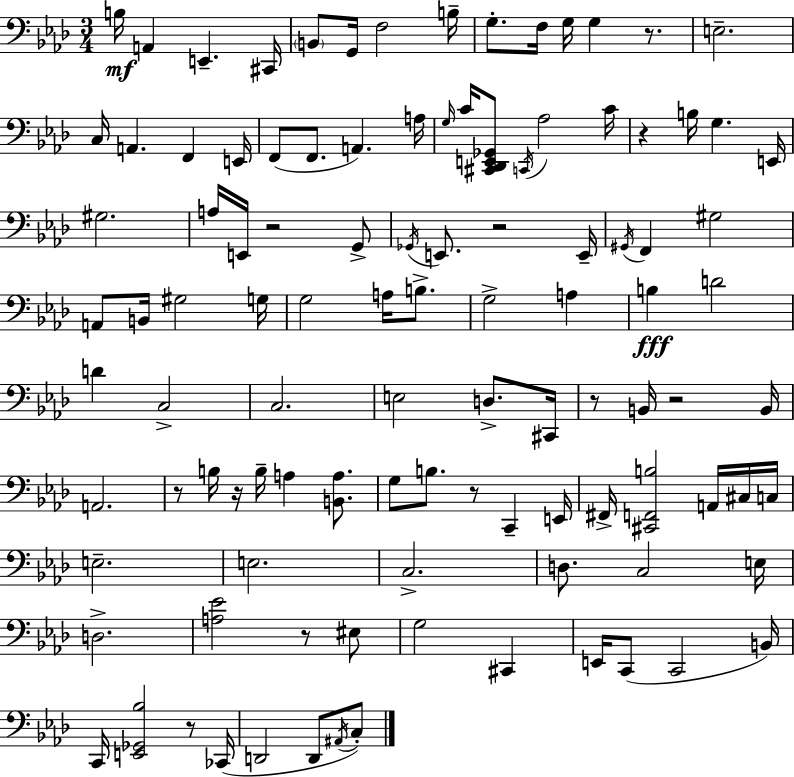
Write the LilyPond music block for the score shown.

{
  \clef bass
  \numericTimeSignature
  \time 3/4
  \key f \minor
  b16\mf a,4 e,4.-- cis,16 | \parenthesize b,8 g,16 f2 b16-- | g8.-. f16 g16 g4 r8. | e2.-- | \break c16 a,4. f,4 e,16 | f,8( f,8. a,4.) a16 | \grace { g16 } c'16 <cis, des, e, ges,>8 \acciaccatura { c,16 } aes2 c'16 | r4 b16 g4. e,16 | \break gis2. | a16 e,16 r2 g,8-> | \acciaccatura { ges,16 } e,8. r2 e,16-- | \acciaccatura { gis,16 } f,4 gis2 | \break a,8 b,16 gis2 g16 | g2 a16 b8.-> | g2-> a4 | b4\fff d'2 | \break d'4 c2-> | c2. | e2 d8.-> cis,16 | r8 b,16 r2 b,16 | \break a,2. | r8 b16 r16 b16-- a4 <b, a>8. | g8 b8. r8 c,4-- e,16 | fis,16-> <cis, f, b>2 a,16 cis16 c16 | \break e2.-- | e2. | c2.-> | d8. c2 e16 | \break d2.-> | <a ees'>2 r8 eis8 | g2 cis,4 | e,16 c,8( c,2 b,16) | \break c,16 <e, ges, bes>2 r8 ces,16( | d,2 d,8 \acciaccatura { ais,16 } c8-.) | \bar "|."
}